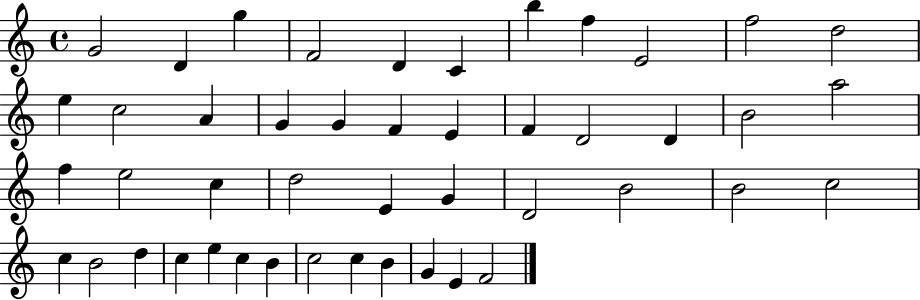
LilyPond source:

{
  \clef treble
  \time 4/4
  \defaultTimeSignature
  \key c \major
  g'2 d'4 g''4 | f'2 d'4 c'4 | b''4 f''4 e'2 | f''2 d''2 | \break e''4 c''2 a'4 | g'4 g'4 f'4 e'4 | f'4 d'2 d'4 | b'2 a''2 | \break f''4 e''2 c''4 | d''2 e'4 g'4 | d'2 b'2 | b'2 c''2 | \break c''4 b'2 d''4 | c''4 e''4 c''4 b'4 | c''2 c''4 b'4 | g'4 e'4 f'2 | \break \bar "|."
}